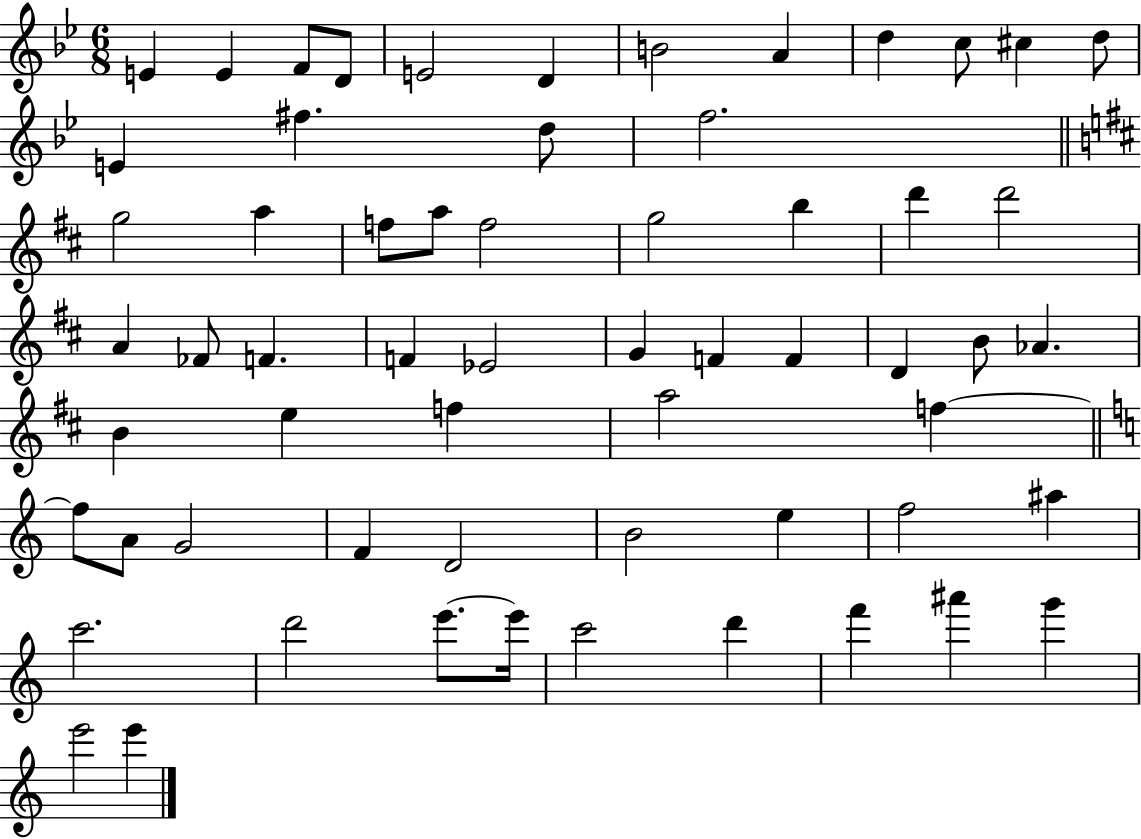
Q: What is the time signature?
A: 6/8